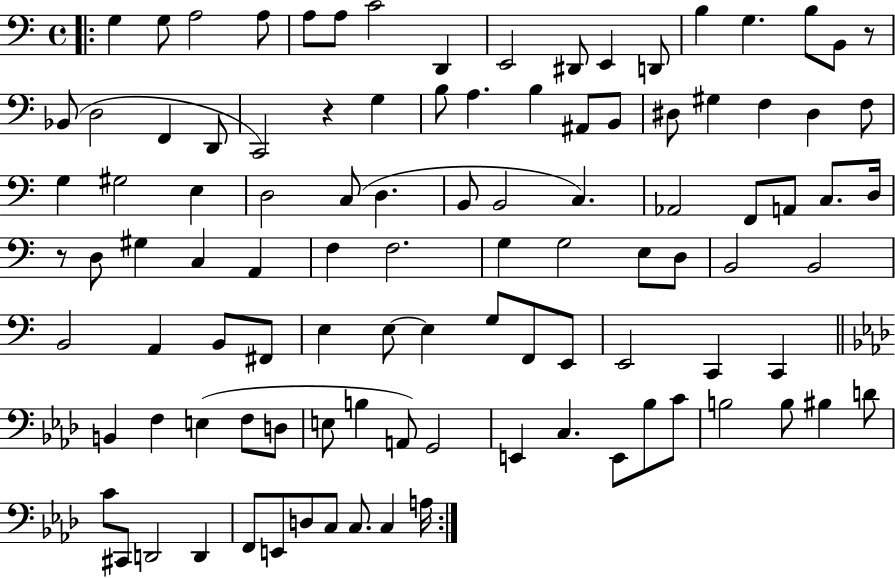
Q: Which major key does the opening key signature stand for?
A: C major